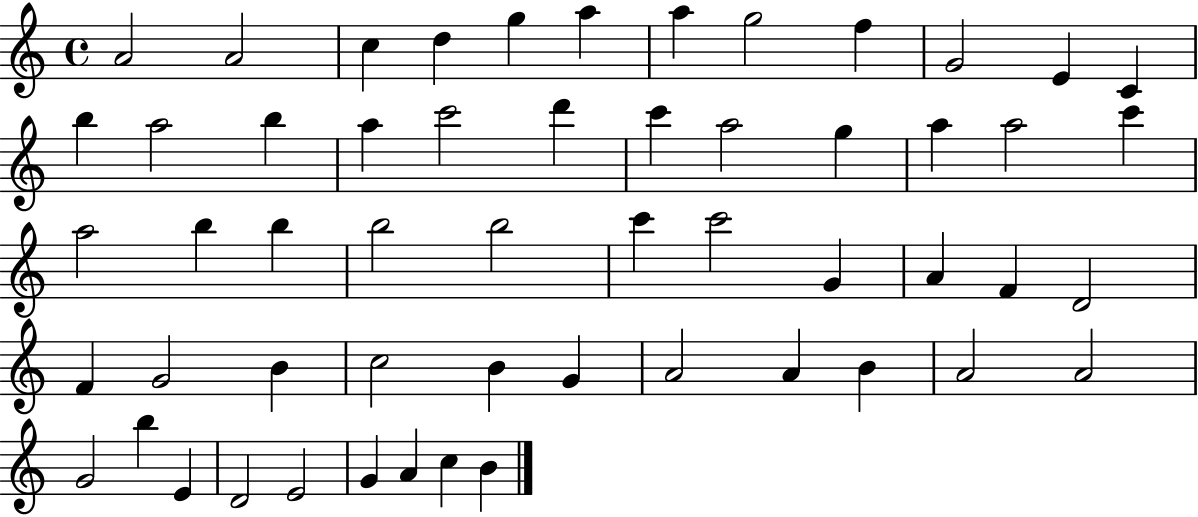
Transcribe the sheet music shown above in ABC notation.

X:1
T:
M:C
L:1/8
K:C
A4 A4 | c2 d2 g2 a2 | a2 g4 f2 | G4 E2 C2 |
b2 a4 b2 | a2 c'4 d'2 | c'2 a4 g2 | a2 a4 c'2 |
a4 b2 b2 | b4 b4 | c'2 c'4 G2 | A2 F2 D4 |
F2 G4 B2 | c4 B2 G2 | A4 A2 B2 | A4 A4 |
G4 b2 E2 | D4 E4 | G2 A2 c2 B2 |]